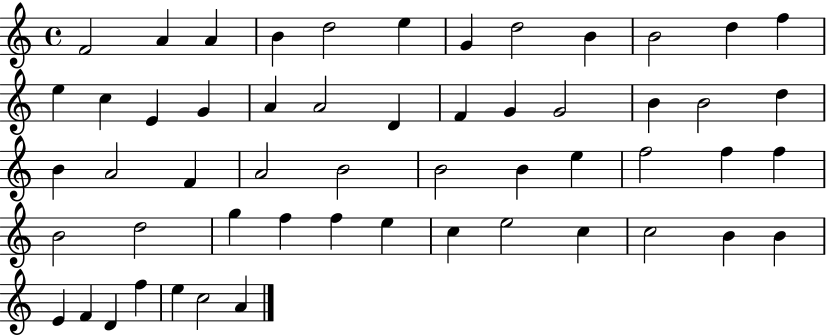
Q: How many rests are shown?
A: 0